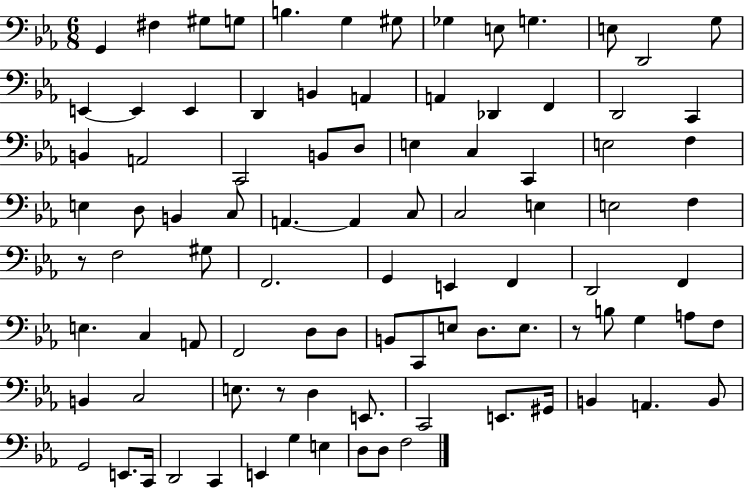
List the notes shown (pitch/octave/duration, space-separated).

G2/q F#3/q G#3/e G3/e B3/q. G3/q G#3/e Gb3/q E3/e G3/q. E3/e D2/h G3/e E2/q E2/q E2/q D2/q B2/q A2/q A2/q Db2/q F2/q D2/h C2/q B2/q A2/h C2/h B2/e D3/e E3/q C3/q C2/q E3/h F3/q E3/q D3/e B2/q C3/e A2/q. A2/q C3/e C3/h E3/q E3/h F3/q R/e F3/h G#3/e F2/h. G2/q E2/q F2/q D2/h F2/q E3/q. C3/q A2/e F2/h D3/e D3/e B2/e C2/e E3/e D3/e. E3/e. R/e B3/e G3/q A3/e F3/e B2/q C3/h E3/e. R/e D3/q E2/e. C2/h E2/e. G#2/s B2/q A2/q. B2/e G2/h E2/e. C2/s D2/h C2/q E2/q G3/q E3/q D3/e D3/e F3/h